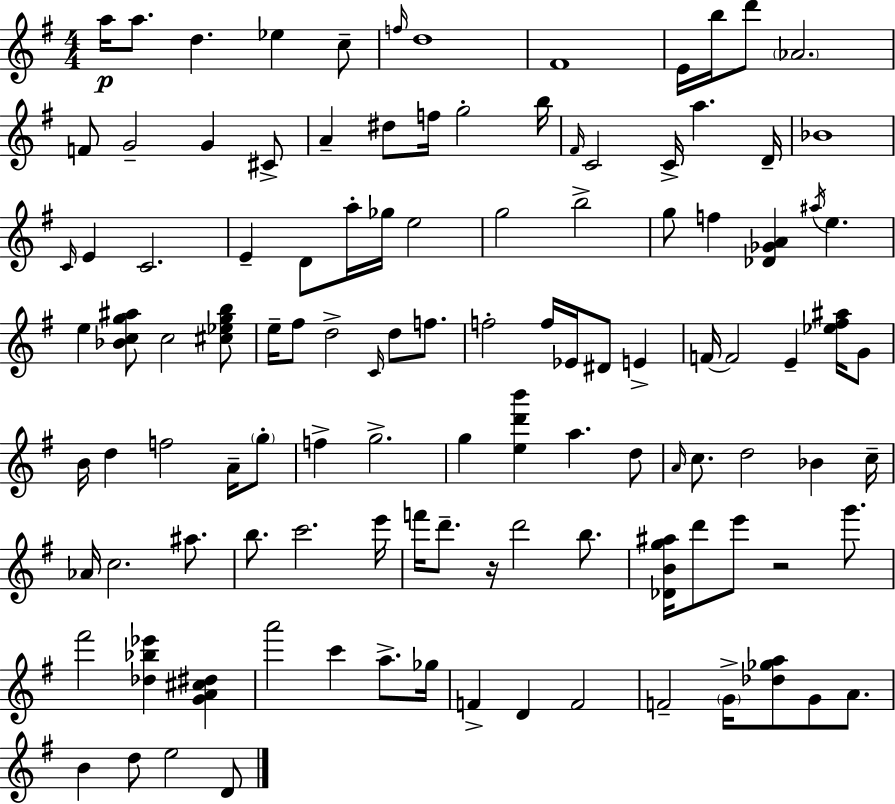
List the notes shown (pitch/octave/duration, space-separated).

A5/s A5/e. D5/q. Eb5/q C5/e {F5/s} D5/w F#4/w E4/s B5/s D6/e Ab4/h. F4/e G4/h G4/q C#4/e A4/q D#5/e F5/s G5/h B5/s {F#4/s} C4/h C4/s A5/q. D4/s Bb4/w {C4/s} E4/q C4/h. E4/q D4/e A5/s Gb5/s E5/h G5/h B5/h G5/e F5/q [Db4,Gb4,A4]/q {A#5/s} E5/q. E5/q [Bb4,C5,G5,A#5]/e C5/h [C#5,Eb5,G5,B5]/e E5/s F#5/e D5/h {C4/s} D5/e F5/e. F5/h F5/s Eb4/s D#4/e E4/q F4/s F4/h E4/q [Eb5,F#5,A#5]/s G4/e B4/s D5/q F5/h A4/s G5/e F5/q G5/h. G5/q [E5,D6,B6]/q A5/q. D5/e {A4/s} C5/e. D5/h Bb4/q C5/s Ab4/s C5/h. A#5/e. B5/e. C6/h. E6/s F6/s D6/e. R/s D6/h B5/e. [Db4,B4,G5,A#5]/s D6/e E6/e R/h G6/e. F#6/h [Db5,Bb5,Eb6]/q [G4,A4,C#5,D#5]/q A6/h C6/q A5/e. Gb5/s F4/q D4/q F4/h F4/h G4/s [Db5,Gb5,A5]/e G4/e A4/e. B4/q D5/e E5/h D4/e